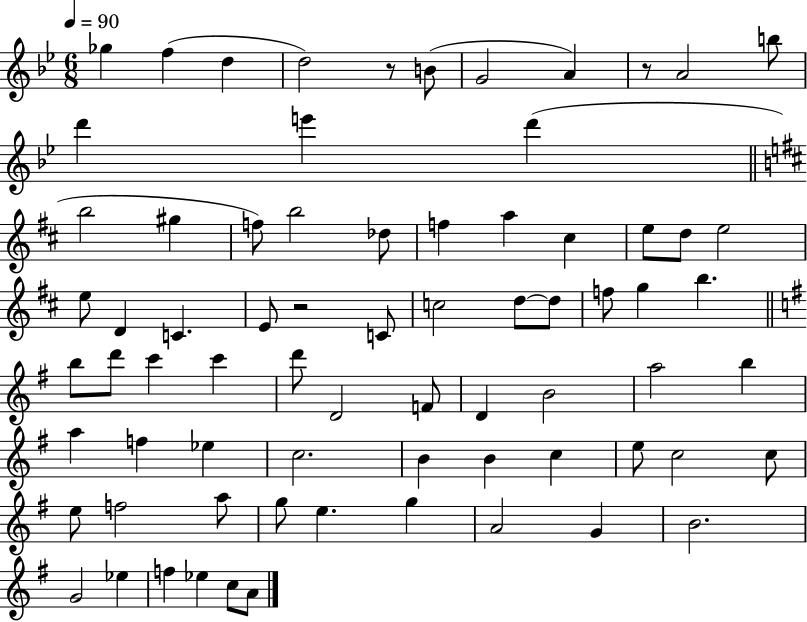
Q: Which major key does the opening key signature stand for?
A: Bb major